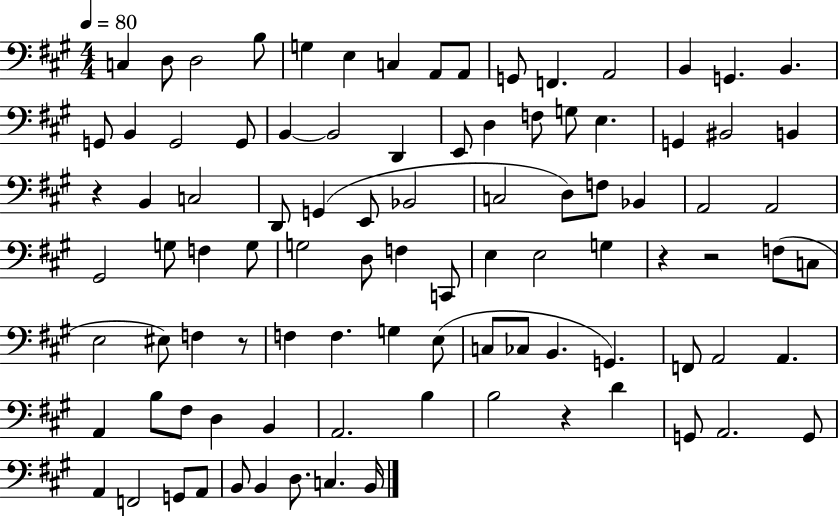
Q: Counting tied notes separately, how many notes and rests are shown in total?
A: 95